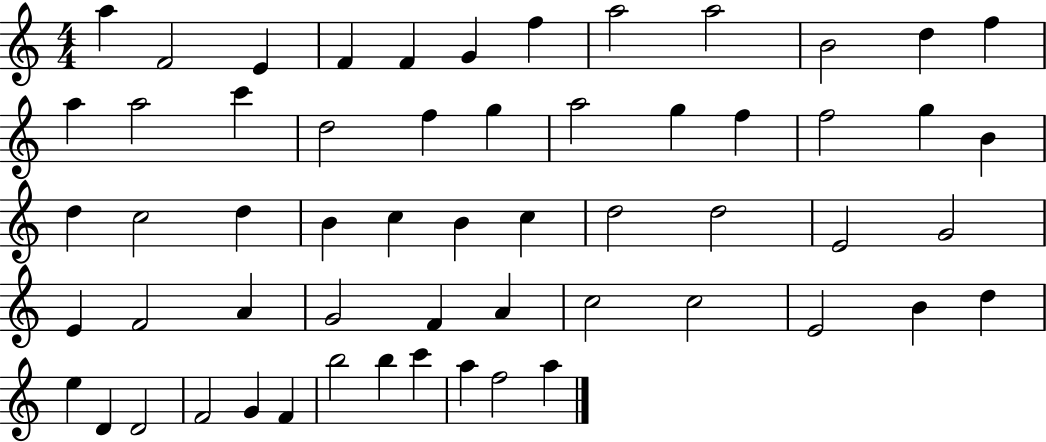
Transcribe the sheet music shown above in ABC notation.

X:1
T:
M:4/4
L:1/8
K:C
a2 F4 E2 | F2 F2 G2 f2 | a4 a4 | B4 d2 f2 |
a2 a4 c'2 | d4 f2 g2 | a4 g2 f2 | f4 g2 B2 |
d2 c4 d2 | B2 c2 B2 c2 | d4 d4 | E4 G4 |
E2 F4 A2 | G4 F2 A2 | c4 c4 | E4 B2 d2 |
e2 D2 D4 | F4 G2 F2 | b4 b2 c'2 | a2 f4 a2 |]